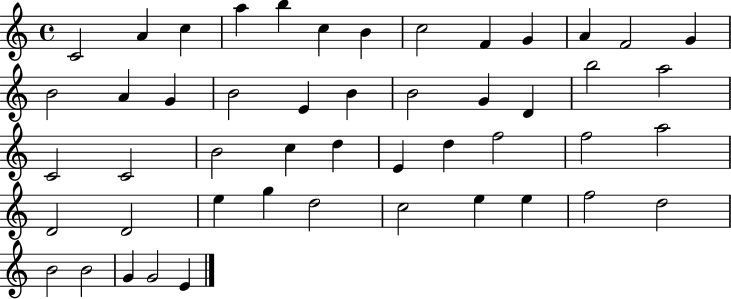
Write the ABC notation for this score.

X:1
T:
M:C
L:1/8
K:C
C4 A2 c2 | a2 b2 c2 B2 | c4 F2 G2 | A2 F4 G2 |
B4 A2 G2 | B4 E2 B2 | B4 G2 D2 | b4 a4 |
C4 C4 | B4 c2 d2 | E2 d2 f4 | f4 a4 |
D4 D4 | e2 g2 d4 | c4 e2 e2 | f4 d4 |
B4 B4 | G2 G4 E2 |]